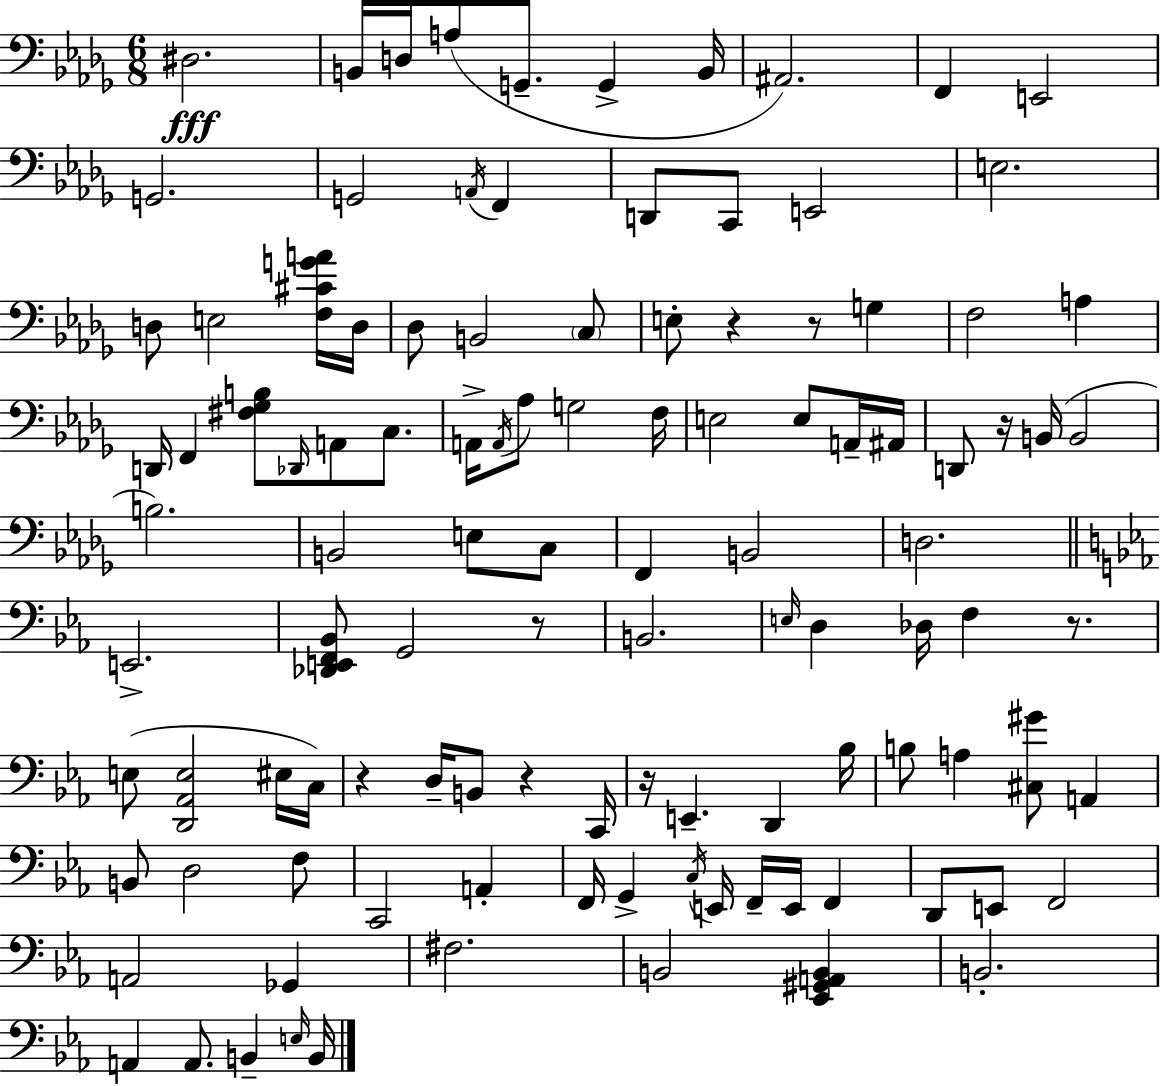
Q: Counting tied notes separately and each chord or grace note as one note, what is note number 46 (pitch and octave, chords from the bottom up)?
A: B2